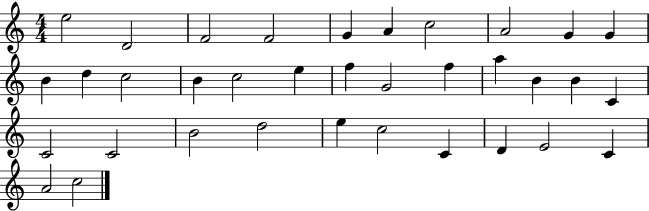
E5/h D4/h F4/h F4/h G4/q A4/q C5/h A4/h G4/q G4/q B4/q D5/q C5/h B4/q C5/h E5/q F5/q G4/h F5/q A5/q B4/q B4/q C4/q C4/h C4/h B4/h D5/h E5/q C5/h C4/q D4/q E4/h C4/q A4/h C5/h